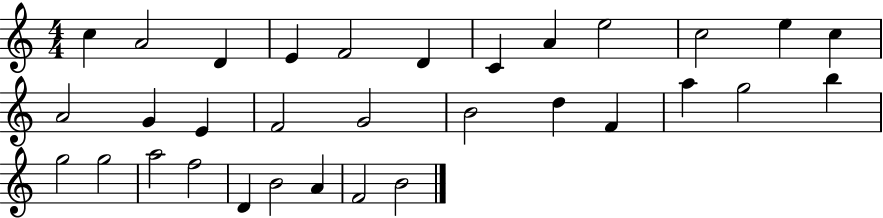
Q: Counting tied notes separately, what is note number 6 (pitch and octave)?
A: D4